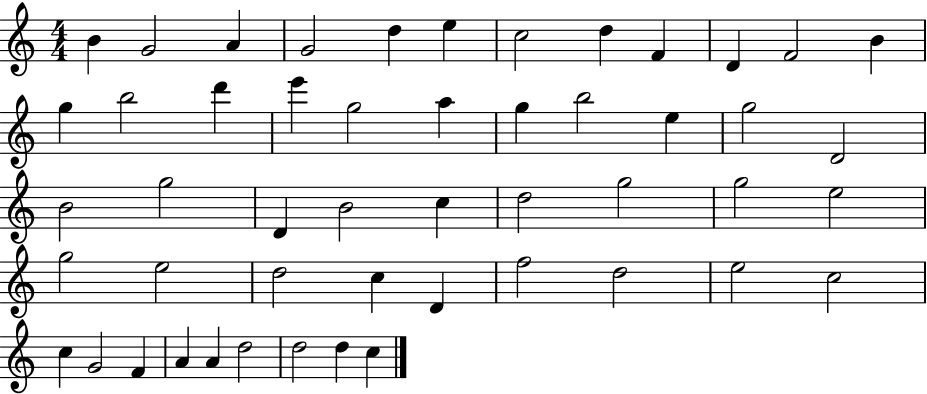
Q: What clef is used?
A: treble